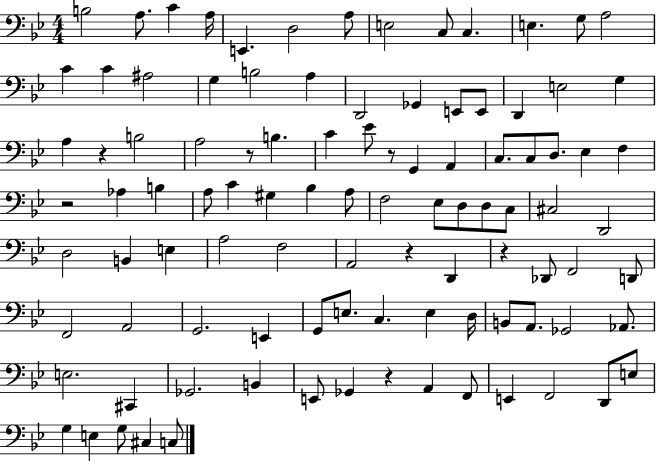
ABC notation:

X:1
T:
M:4/4
L:1/8
K:Bb clef=bass
=B,4 A,3/2 C2 A,/2 | =E,,3 D,4 A, | =E,4 C, C,3 | =E,3 G, A,4 |
C2 C2 ^A,4 | G,2 =B,4 A,2 | D,,4 _G,,2 =E,, =E,, | D,,2 =E,4 G,2 |
A,2 z2 =B,4 | A,4 z =B,3 | C2 E z G,,2 A,,2 | C,3/2 C, D,3/2 E,2 F,2 |
z4 _A,2 =B,2 | A, C2 ^G,2 B,2 A, | F,4 E, D, D, C, | ^C,4 D,,4 |
D,4 =B,,2 =E,2 | A,4 F,4 | A,,4 z2 D,,2 | z2 _D,, F,,4 =D,, |
F,,4 A,,4 | G,,6 =E,,2 | G,, =E,3/2 C,3 =E,2 D,/2 | =B,, A,,3/2 _G,,4 _A,,3/2 |
=E,6 ^C,,2 | _G,,6 =B,,2 | =E,, _G,,2 z2 A,,2 F,, | =E,,2 F,,4 D,, =E, |
G,2 =E,2 G, ^C,2 =C, |]